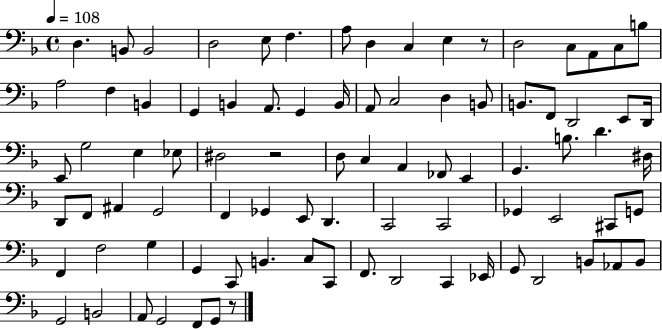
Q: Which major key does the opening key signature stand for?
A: F major